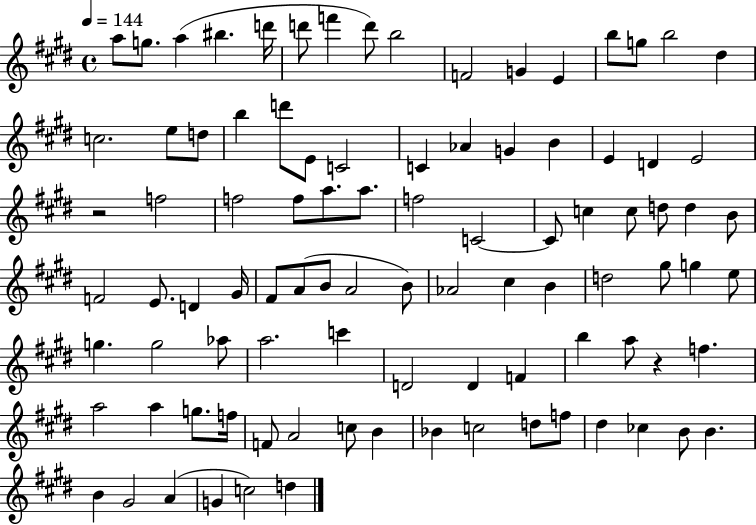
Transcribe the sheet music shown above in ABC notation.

X:1
T:
M:C
L:1/8
Q:1/4=144
K:E
a =g3/2 (a2 ^b3 =d'/2 | =d' =f'2 =d') b4 | =F4 =G2 E2 | b =g b4 d2 |
=c6 e =d | b2 =d' E =C4 | =C2 _A2 =G2 B2 | E2 =D2 E4 |
z4 =f4 | =f4 =f a3/2 a3/2 | =f4 =C4- | =C =c2 =c =d =d2 B |
=F4 E3/2 =D2 G/2 | F (A B A4 B) | _A4 c2 B2 | =d4 g =g2 e |
=g3 =g4 _a | a6 =c'2 | =D4 =D2 =F2 | b2 a z2 =f3 |
a4 a2 =g3/2 =f/2 | =F A4 =c B2 | _B2 =c4 =d =f | d2 _c2 B B3 |
B2 G4 (A2 | =G2 =c4) =d2 |]